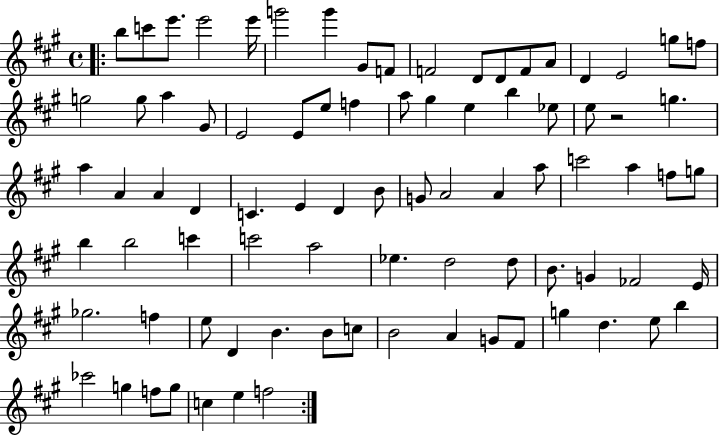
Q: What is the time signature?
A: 4/4